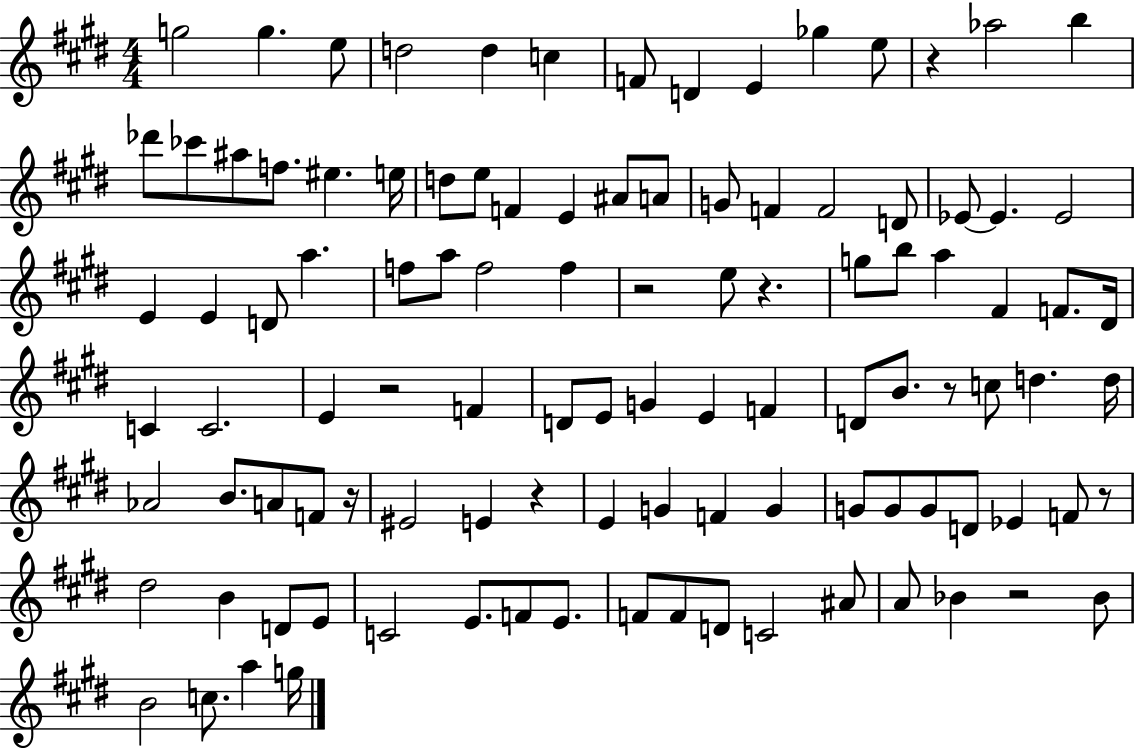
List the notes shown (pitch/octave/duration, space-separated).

G5/h G5/q. E5/e D5/h D5/q C5/q F4/e D4/q E4/q Gb5/q E5/e R/q Ab5/h B5/q Db6/e Cb6/e A#5/e F5/e. E#5/q. E5/s D5/e E5/e F4/q E4/q A#4/e A4/e G4/e F4/q F4/h D4/e Eb4/e Eb4/q. Eb4/h E4/q E4/q D4/e A5/q. F5/e A5/e F5/h F5/q R/h E5/e R/q. G5/e B5/e A5/q F#4/q F4/e. D#4/s C4/q C4/h. E4/q R/h F4/q D4/e E4/e G4/q E4/q F4/q D4/e B4/e. R/e C5/e D5/q. D5/s Ab4/h B4/e. A4/e F4/e R/s E#4/h E4/q R/q E4/q G4/q F4/q G4/q G4/e G4/e G4/e D4/e Eb4/q F4/e R/e D#5/h B4/q D4/e E4/e C4/h E4/e. F4/e E4/e. F4/e F4/e D4/e C4/h A#4/e A4/e Bb4/q R/h Bb4/e B4/h C5/e. A5/q G5/s